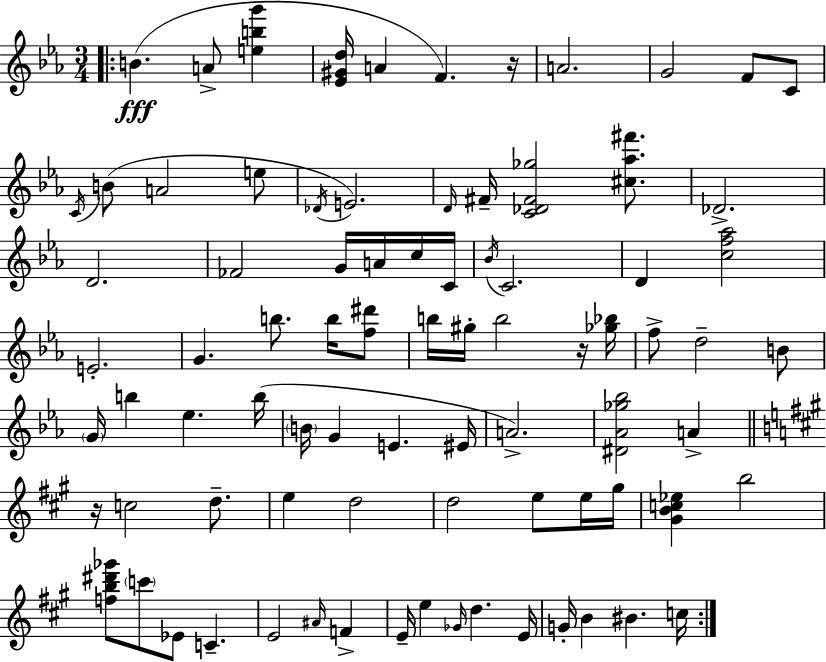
B4/q. A4/e [E5,B5,G6]/q [Eb4,G#4,D5]/s A4/q F4/q. R/s A4/h. G4/h F4/e C4/e {C4/s} B4/e A4/h E5/e {Db4/s} E4/h. {D4/s} F#4/s [C4,Db4,F#4,Gb5]/h [C#5,Ab5,F#6]/e. Db4/h. D4/h. Fb4/h G4/s A4/s C5/s C4/s {Bb4/s} C4/h. D4/q [C5,F5,Ab5]/h E4/h. G4/q. B5/e. B5/s [F5,D#6]/e B5/s G#5/s B5/h R/s [Gb5,Bb5]/s F5/e D5/h B4/e G4/s B5/q Eb5/q. B5/s B4/s G4/q E4/q. E#4/s A4/h. [D#4,Ab4,Gb5,Bb5]/h A4/q R/s C5/h D5/e. E5/q D5/h D5/h E5/e E5/s G#5/s [G#4,B4,C5,Eb5]/q B5/h [F5,B5,D#6,Gb6]/e C6/e Eb4/e C4/q. E4/h {A#4/s} F4/q E4/s E5/q {Gb4/s} D5/q. E4/s G4/s B4/q B#4/q. C5/s